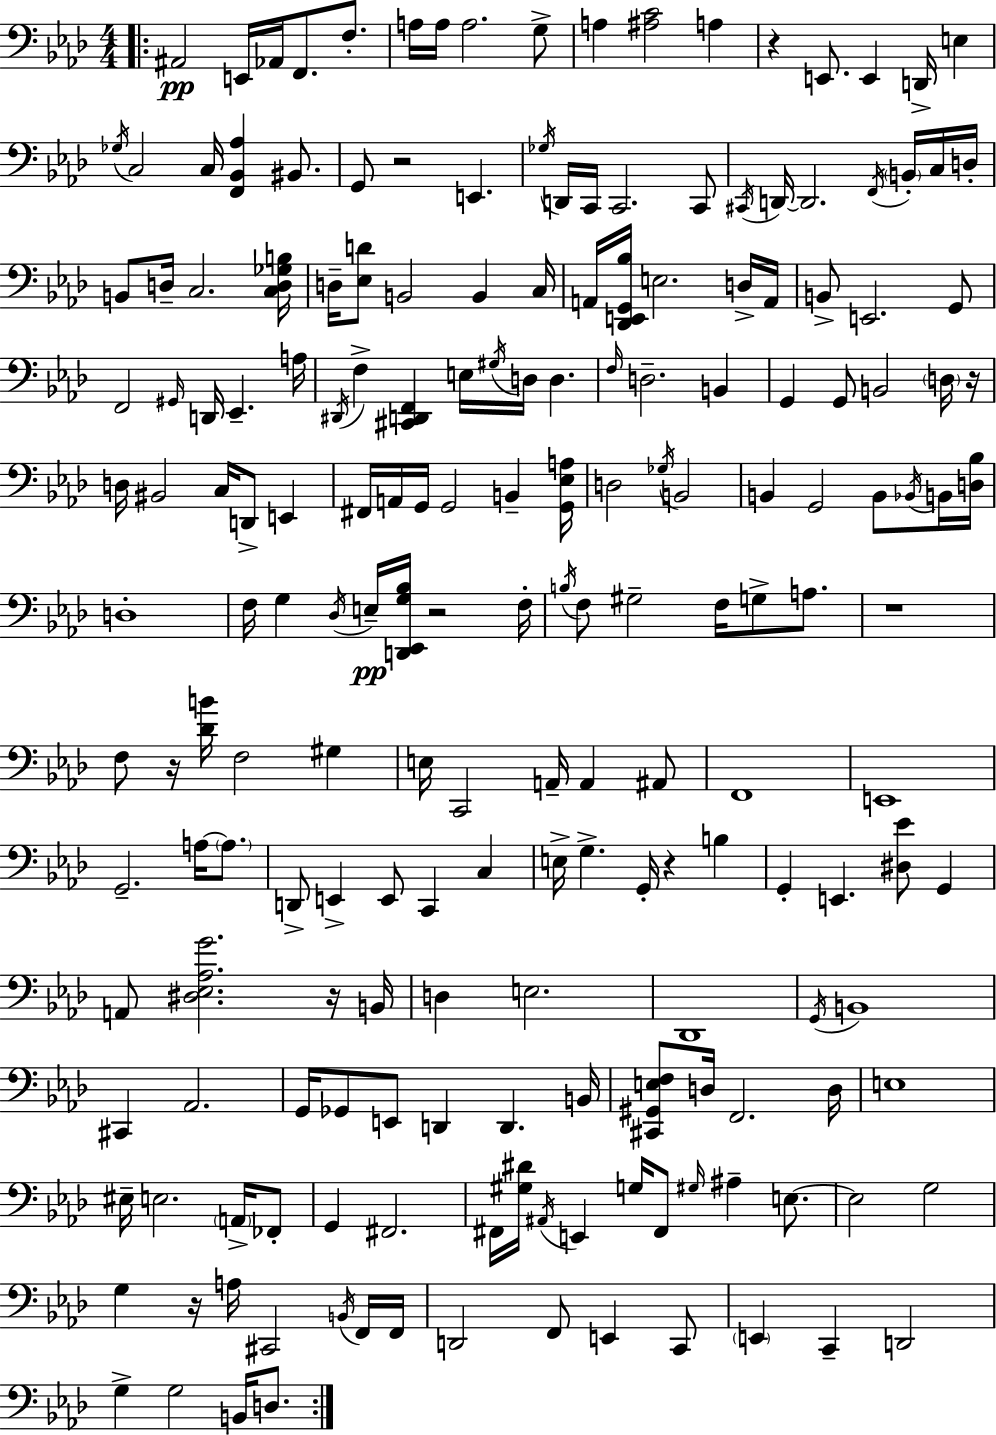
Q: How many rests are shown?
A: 9